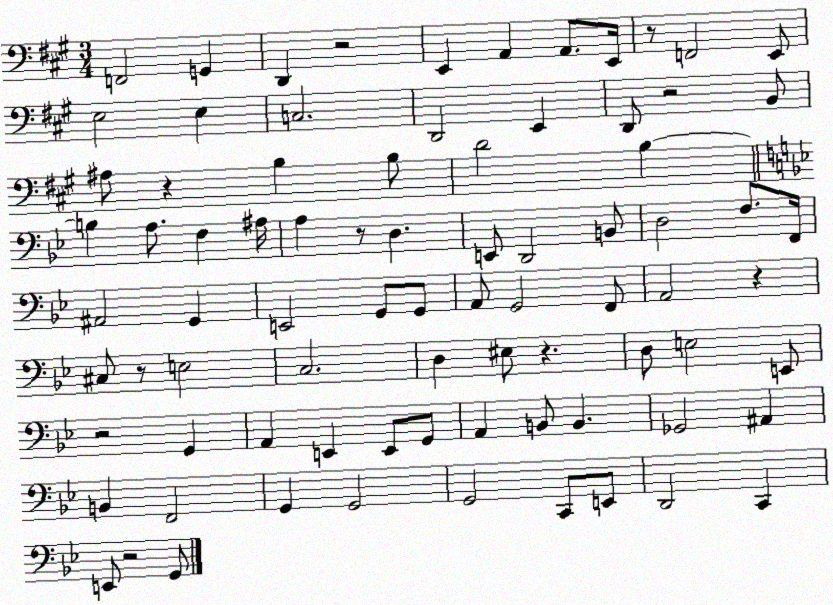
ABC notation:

X:1
T:
M:3/4
L:1/8
K:A clef=bass
=F,,4 =G,,2 | D,,2 z4 | E,,2 A,,2 A,,3/2 E,,/2 | z =F,,4 E,, |
E,4 E,2 | =C,6 | D,,4 E,,2 | D,, z4 B,, |
^A, z2 B,2 B, | D4 B,2- ||
K:Bb clef=bass
=B,2 A,3/2 F,2 ^A,/2 | A,2 z D,3 | =E,, D,,4 =B,, | D,4 F,3/2 F,,/2 |
^A,,4 G,,2 | =E,,4 G,, G,, | A,, G,,4 F,, | A,,4 z2 |
^C, z =E,4 | C,6 | D,2 ^E, z3 | D, =E,4 =E,, |
z4 G,,2 | A,,2 =E,,2 =E,, G,, | A,,2 =B,, =B,,3 | _G,,4 ^A,,2 |
=B,,2 F,,4 | G,,2 G,,4 | G,,4 C,, =E,, | D,,4 C,,2 |
=E,, z4 G,, |]